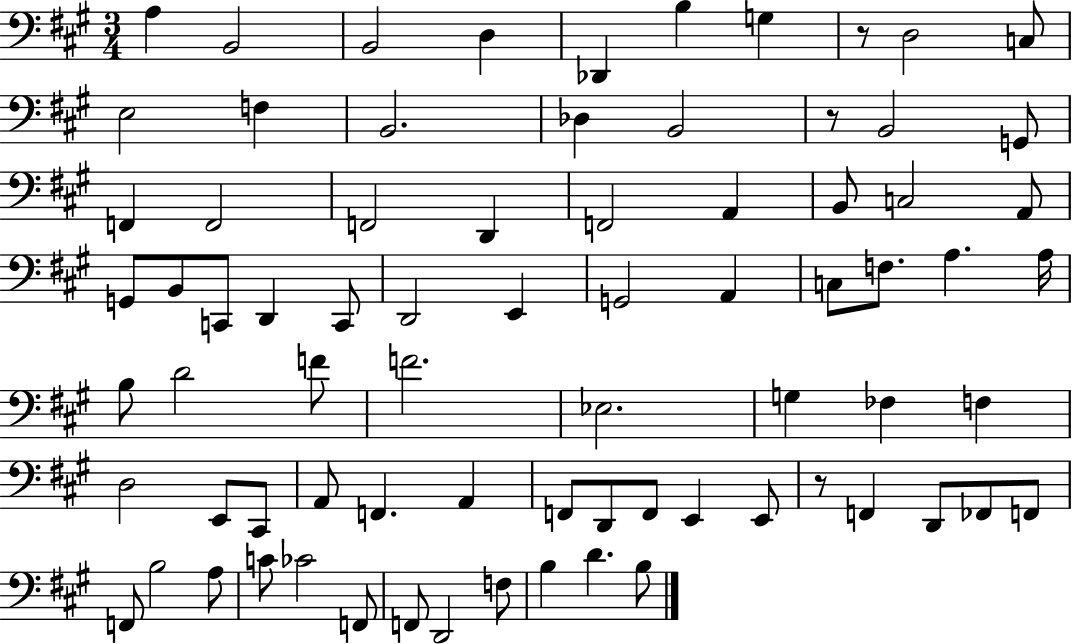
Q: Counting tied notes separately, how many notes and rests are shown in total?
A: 76